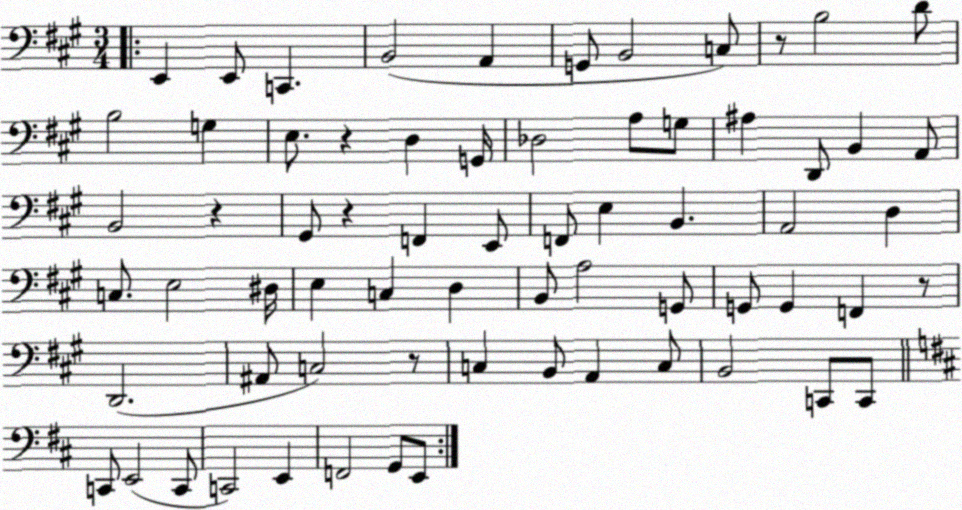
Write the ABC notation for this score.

X:1
T:
M:3/4
L:1/8
K:A clef=bass
|: E,,2 E,, =C,,3 | (B,,4 A,,2 | =G,, B,,4 =C,) | z B,4 D |
B,4 =G,2 | E,3/2 z2 D,2 =G,,/2 | _D,4 A, =G, | ^A,2 D,, B,,2 =A,, |
B,,4 z2 | G,, z2 =F,,2 E,, | =F,, E,2 B,,3 | A,,4 D,2 |
=C,3/2 E,4 ^D,/2 | E,2 =C,2 D,2 | B,, A,4 =G,, | =G,, =G,,2 =F,,2 z |
(D,,6 | ^A,, =C,4) z | =C,2 B,, A,,2 =C, | B,,4 =C,, =C,, ||
K:D clef=bass
=C,, (E,,4 =C,, | =C,,4) E,,2 | =F,,4 G,, E,, :|